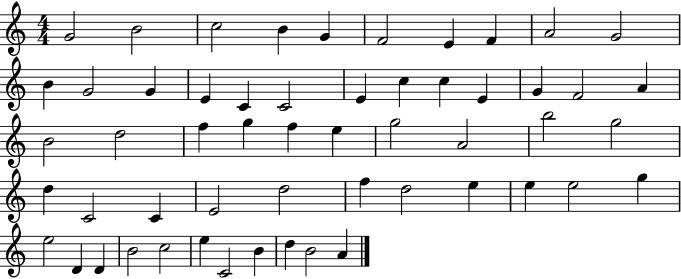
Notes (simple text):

G4/h B4/h C5/h B4/q G4/q F4/h E4/q F4/q A4/h G4/h B4/q G4/h G4/q E4/q C4/q C4/h E4/q C5/q C5/q E4/q G4/q F4/h A4/q B4/h D5/h F5/q G5/q F5/q E5/q G5/h A4/h B5/h G5/h D5/q C4/h C4/q E4/h D5/h F5/q D5/h E5/q E5/q E5/h G5/q E5/h D4/q D4/q B4/h C5/h E5/q C4/h B4/q D5/q B4/h A4/q